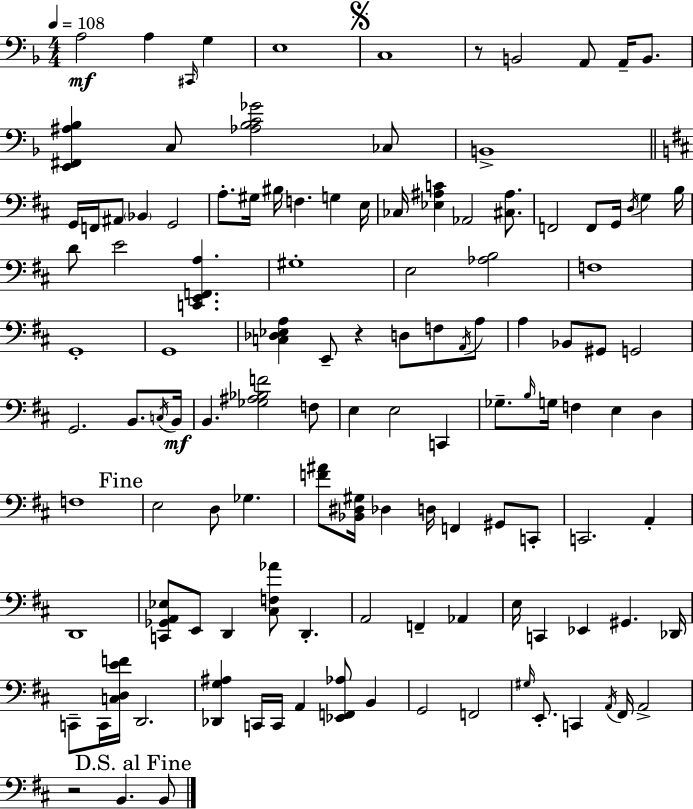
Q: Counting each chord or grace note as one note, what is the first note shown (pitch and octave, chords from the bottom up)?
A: A3